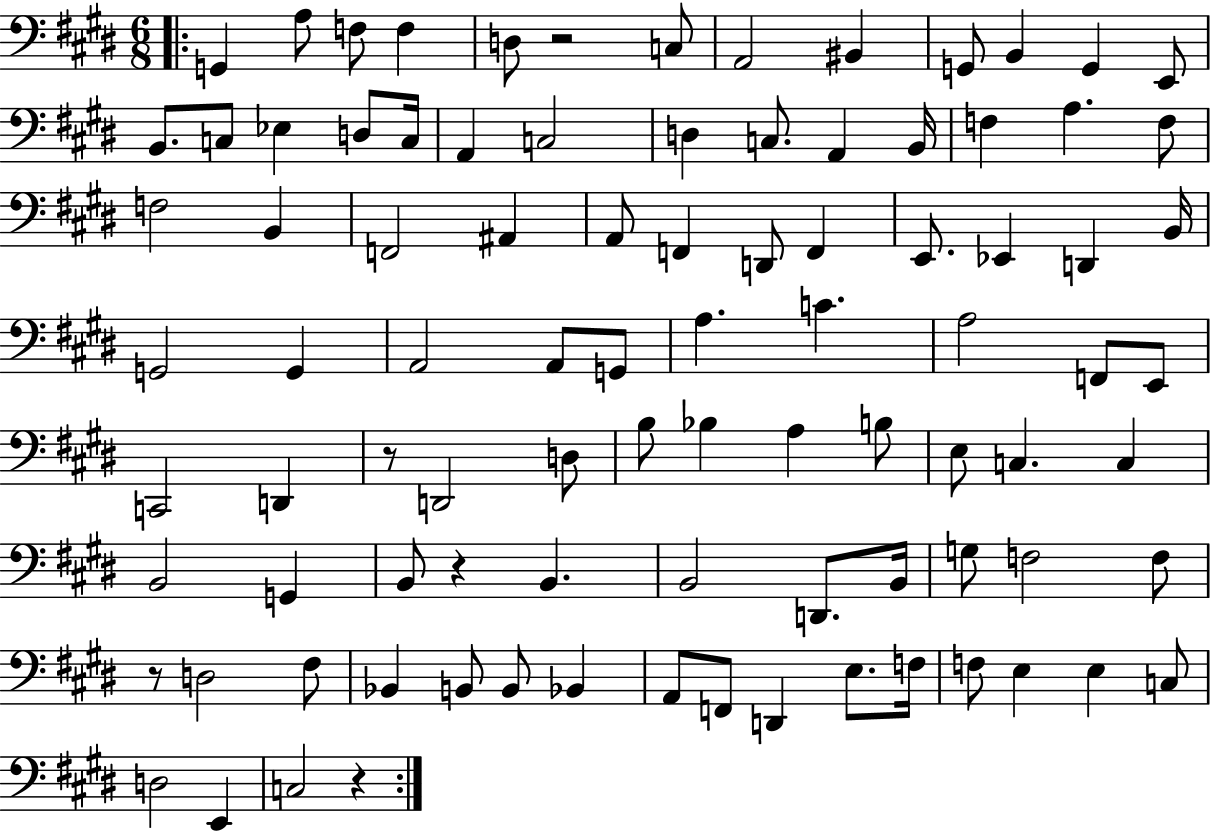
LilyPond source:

{
  \clef bass
  \numericTimeSignature
  \time 6/8
  \key e \major
  \repeat volta 2 { \bar ".|:" g,4 a8 f8 f4 | d8 r2 c8 | a,2 bis,4 | g,8 b,4 g,4 e,8 | \break b,8. c8 ees4 d8 c16 | a,4 c2 | d4 c8. a,4 b,16 | f4 a4. f8 | \break f2 b,4 | f,2 ais,4 | a,8 f,4 d,8 f,4 | e,8. ees,4 d,4 b,16 | \break g,2 g,4 | a,2 a,8 g,8 | a4. c'4. | a2 f,8 e,8 | \break c,2 d,4 | r8 d,2 d8 | b8 bes4 a4 b8 | e8 c4. c4 | \break b,2 g,4 | b,8 r4 b,4. | b,2 d,8. b,16 | g8 f2 f8 | \break r8 d2 fis8 | bes,4 b,8 b,8 bes,4 | a,8 f,8 d,4 e8. f16 | f8 e4 e4 c8 | \break d2 e,4 | c2 r4 | }
}